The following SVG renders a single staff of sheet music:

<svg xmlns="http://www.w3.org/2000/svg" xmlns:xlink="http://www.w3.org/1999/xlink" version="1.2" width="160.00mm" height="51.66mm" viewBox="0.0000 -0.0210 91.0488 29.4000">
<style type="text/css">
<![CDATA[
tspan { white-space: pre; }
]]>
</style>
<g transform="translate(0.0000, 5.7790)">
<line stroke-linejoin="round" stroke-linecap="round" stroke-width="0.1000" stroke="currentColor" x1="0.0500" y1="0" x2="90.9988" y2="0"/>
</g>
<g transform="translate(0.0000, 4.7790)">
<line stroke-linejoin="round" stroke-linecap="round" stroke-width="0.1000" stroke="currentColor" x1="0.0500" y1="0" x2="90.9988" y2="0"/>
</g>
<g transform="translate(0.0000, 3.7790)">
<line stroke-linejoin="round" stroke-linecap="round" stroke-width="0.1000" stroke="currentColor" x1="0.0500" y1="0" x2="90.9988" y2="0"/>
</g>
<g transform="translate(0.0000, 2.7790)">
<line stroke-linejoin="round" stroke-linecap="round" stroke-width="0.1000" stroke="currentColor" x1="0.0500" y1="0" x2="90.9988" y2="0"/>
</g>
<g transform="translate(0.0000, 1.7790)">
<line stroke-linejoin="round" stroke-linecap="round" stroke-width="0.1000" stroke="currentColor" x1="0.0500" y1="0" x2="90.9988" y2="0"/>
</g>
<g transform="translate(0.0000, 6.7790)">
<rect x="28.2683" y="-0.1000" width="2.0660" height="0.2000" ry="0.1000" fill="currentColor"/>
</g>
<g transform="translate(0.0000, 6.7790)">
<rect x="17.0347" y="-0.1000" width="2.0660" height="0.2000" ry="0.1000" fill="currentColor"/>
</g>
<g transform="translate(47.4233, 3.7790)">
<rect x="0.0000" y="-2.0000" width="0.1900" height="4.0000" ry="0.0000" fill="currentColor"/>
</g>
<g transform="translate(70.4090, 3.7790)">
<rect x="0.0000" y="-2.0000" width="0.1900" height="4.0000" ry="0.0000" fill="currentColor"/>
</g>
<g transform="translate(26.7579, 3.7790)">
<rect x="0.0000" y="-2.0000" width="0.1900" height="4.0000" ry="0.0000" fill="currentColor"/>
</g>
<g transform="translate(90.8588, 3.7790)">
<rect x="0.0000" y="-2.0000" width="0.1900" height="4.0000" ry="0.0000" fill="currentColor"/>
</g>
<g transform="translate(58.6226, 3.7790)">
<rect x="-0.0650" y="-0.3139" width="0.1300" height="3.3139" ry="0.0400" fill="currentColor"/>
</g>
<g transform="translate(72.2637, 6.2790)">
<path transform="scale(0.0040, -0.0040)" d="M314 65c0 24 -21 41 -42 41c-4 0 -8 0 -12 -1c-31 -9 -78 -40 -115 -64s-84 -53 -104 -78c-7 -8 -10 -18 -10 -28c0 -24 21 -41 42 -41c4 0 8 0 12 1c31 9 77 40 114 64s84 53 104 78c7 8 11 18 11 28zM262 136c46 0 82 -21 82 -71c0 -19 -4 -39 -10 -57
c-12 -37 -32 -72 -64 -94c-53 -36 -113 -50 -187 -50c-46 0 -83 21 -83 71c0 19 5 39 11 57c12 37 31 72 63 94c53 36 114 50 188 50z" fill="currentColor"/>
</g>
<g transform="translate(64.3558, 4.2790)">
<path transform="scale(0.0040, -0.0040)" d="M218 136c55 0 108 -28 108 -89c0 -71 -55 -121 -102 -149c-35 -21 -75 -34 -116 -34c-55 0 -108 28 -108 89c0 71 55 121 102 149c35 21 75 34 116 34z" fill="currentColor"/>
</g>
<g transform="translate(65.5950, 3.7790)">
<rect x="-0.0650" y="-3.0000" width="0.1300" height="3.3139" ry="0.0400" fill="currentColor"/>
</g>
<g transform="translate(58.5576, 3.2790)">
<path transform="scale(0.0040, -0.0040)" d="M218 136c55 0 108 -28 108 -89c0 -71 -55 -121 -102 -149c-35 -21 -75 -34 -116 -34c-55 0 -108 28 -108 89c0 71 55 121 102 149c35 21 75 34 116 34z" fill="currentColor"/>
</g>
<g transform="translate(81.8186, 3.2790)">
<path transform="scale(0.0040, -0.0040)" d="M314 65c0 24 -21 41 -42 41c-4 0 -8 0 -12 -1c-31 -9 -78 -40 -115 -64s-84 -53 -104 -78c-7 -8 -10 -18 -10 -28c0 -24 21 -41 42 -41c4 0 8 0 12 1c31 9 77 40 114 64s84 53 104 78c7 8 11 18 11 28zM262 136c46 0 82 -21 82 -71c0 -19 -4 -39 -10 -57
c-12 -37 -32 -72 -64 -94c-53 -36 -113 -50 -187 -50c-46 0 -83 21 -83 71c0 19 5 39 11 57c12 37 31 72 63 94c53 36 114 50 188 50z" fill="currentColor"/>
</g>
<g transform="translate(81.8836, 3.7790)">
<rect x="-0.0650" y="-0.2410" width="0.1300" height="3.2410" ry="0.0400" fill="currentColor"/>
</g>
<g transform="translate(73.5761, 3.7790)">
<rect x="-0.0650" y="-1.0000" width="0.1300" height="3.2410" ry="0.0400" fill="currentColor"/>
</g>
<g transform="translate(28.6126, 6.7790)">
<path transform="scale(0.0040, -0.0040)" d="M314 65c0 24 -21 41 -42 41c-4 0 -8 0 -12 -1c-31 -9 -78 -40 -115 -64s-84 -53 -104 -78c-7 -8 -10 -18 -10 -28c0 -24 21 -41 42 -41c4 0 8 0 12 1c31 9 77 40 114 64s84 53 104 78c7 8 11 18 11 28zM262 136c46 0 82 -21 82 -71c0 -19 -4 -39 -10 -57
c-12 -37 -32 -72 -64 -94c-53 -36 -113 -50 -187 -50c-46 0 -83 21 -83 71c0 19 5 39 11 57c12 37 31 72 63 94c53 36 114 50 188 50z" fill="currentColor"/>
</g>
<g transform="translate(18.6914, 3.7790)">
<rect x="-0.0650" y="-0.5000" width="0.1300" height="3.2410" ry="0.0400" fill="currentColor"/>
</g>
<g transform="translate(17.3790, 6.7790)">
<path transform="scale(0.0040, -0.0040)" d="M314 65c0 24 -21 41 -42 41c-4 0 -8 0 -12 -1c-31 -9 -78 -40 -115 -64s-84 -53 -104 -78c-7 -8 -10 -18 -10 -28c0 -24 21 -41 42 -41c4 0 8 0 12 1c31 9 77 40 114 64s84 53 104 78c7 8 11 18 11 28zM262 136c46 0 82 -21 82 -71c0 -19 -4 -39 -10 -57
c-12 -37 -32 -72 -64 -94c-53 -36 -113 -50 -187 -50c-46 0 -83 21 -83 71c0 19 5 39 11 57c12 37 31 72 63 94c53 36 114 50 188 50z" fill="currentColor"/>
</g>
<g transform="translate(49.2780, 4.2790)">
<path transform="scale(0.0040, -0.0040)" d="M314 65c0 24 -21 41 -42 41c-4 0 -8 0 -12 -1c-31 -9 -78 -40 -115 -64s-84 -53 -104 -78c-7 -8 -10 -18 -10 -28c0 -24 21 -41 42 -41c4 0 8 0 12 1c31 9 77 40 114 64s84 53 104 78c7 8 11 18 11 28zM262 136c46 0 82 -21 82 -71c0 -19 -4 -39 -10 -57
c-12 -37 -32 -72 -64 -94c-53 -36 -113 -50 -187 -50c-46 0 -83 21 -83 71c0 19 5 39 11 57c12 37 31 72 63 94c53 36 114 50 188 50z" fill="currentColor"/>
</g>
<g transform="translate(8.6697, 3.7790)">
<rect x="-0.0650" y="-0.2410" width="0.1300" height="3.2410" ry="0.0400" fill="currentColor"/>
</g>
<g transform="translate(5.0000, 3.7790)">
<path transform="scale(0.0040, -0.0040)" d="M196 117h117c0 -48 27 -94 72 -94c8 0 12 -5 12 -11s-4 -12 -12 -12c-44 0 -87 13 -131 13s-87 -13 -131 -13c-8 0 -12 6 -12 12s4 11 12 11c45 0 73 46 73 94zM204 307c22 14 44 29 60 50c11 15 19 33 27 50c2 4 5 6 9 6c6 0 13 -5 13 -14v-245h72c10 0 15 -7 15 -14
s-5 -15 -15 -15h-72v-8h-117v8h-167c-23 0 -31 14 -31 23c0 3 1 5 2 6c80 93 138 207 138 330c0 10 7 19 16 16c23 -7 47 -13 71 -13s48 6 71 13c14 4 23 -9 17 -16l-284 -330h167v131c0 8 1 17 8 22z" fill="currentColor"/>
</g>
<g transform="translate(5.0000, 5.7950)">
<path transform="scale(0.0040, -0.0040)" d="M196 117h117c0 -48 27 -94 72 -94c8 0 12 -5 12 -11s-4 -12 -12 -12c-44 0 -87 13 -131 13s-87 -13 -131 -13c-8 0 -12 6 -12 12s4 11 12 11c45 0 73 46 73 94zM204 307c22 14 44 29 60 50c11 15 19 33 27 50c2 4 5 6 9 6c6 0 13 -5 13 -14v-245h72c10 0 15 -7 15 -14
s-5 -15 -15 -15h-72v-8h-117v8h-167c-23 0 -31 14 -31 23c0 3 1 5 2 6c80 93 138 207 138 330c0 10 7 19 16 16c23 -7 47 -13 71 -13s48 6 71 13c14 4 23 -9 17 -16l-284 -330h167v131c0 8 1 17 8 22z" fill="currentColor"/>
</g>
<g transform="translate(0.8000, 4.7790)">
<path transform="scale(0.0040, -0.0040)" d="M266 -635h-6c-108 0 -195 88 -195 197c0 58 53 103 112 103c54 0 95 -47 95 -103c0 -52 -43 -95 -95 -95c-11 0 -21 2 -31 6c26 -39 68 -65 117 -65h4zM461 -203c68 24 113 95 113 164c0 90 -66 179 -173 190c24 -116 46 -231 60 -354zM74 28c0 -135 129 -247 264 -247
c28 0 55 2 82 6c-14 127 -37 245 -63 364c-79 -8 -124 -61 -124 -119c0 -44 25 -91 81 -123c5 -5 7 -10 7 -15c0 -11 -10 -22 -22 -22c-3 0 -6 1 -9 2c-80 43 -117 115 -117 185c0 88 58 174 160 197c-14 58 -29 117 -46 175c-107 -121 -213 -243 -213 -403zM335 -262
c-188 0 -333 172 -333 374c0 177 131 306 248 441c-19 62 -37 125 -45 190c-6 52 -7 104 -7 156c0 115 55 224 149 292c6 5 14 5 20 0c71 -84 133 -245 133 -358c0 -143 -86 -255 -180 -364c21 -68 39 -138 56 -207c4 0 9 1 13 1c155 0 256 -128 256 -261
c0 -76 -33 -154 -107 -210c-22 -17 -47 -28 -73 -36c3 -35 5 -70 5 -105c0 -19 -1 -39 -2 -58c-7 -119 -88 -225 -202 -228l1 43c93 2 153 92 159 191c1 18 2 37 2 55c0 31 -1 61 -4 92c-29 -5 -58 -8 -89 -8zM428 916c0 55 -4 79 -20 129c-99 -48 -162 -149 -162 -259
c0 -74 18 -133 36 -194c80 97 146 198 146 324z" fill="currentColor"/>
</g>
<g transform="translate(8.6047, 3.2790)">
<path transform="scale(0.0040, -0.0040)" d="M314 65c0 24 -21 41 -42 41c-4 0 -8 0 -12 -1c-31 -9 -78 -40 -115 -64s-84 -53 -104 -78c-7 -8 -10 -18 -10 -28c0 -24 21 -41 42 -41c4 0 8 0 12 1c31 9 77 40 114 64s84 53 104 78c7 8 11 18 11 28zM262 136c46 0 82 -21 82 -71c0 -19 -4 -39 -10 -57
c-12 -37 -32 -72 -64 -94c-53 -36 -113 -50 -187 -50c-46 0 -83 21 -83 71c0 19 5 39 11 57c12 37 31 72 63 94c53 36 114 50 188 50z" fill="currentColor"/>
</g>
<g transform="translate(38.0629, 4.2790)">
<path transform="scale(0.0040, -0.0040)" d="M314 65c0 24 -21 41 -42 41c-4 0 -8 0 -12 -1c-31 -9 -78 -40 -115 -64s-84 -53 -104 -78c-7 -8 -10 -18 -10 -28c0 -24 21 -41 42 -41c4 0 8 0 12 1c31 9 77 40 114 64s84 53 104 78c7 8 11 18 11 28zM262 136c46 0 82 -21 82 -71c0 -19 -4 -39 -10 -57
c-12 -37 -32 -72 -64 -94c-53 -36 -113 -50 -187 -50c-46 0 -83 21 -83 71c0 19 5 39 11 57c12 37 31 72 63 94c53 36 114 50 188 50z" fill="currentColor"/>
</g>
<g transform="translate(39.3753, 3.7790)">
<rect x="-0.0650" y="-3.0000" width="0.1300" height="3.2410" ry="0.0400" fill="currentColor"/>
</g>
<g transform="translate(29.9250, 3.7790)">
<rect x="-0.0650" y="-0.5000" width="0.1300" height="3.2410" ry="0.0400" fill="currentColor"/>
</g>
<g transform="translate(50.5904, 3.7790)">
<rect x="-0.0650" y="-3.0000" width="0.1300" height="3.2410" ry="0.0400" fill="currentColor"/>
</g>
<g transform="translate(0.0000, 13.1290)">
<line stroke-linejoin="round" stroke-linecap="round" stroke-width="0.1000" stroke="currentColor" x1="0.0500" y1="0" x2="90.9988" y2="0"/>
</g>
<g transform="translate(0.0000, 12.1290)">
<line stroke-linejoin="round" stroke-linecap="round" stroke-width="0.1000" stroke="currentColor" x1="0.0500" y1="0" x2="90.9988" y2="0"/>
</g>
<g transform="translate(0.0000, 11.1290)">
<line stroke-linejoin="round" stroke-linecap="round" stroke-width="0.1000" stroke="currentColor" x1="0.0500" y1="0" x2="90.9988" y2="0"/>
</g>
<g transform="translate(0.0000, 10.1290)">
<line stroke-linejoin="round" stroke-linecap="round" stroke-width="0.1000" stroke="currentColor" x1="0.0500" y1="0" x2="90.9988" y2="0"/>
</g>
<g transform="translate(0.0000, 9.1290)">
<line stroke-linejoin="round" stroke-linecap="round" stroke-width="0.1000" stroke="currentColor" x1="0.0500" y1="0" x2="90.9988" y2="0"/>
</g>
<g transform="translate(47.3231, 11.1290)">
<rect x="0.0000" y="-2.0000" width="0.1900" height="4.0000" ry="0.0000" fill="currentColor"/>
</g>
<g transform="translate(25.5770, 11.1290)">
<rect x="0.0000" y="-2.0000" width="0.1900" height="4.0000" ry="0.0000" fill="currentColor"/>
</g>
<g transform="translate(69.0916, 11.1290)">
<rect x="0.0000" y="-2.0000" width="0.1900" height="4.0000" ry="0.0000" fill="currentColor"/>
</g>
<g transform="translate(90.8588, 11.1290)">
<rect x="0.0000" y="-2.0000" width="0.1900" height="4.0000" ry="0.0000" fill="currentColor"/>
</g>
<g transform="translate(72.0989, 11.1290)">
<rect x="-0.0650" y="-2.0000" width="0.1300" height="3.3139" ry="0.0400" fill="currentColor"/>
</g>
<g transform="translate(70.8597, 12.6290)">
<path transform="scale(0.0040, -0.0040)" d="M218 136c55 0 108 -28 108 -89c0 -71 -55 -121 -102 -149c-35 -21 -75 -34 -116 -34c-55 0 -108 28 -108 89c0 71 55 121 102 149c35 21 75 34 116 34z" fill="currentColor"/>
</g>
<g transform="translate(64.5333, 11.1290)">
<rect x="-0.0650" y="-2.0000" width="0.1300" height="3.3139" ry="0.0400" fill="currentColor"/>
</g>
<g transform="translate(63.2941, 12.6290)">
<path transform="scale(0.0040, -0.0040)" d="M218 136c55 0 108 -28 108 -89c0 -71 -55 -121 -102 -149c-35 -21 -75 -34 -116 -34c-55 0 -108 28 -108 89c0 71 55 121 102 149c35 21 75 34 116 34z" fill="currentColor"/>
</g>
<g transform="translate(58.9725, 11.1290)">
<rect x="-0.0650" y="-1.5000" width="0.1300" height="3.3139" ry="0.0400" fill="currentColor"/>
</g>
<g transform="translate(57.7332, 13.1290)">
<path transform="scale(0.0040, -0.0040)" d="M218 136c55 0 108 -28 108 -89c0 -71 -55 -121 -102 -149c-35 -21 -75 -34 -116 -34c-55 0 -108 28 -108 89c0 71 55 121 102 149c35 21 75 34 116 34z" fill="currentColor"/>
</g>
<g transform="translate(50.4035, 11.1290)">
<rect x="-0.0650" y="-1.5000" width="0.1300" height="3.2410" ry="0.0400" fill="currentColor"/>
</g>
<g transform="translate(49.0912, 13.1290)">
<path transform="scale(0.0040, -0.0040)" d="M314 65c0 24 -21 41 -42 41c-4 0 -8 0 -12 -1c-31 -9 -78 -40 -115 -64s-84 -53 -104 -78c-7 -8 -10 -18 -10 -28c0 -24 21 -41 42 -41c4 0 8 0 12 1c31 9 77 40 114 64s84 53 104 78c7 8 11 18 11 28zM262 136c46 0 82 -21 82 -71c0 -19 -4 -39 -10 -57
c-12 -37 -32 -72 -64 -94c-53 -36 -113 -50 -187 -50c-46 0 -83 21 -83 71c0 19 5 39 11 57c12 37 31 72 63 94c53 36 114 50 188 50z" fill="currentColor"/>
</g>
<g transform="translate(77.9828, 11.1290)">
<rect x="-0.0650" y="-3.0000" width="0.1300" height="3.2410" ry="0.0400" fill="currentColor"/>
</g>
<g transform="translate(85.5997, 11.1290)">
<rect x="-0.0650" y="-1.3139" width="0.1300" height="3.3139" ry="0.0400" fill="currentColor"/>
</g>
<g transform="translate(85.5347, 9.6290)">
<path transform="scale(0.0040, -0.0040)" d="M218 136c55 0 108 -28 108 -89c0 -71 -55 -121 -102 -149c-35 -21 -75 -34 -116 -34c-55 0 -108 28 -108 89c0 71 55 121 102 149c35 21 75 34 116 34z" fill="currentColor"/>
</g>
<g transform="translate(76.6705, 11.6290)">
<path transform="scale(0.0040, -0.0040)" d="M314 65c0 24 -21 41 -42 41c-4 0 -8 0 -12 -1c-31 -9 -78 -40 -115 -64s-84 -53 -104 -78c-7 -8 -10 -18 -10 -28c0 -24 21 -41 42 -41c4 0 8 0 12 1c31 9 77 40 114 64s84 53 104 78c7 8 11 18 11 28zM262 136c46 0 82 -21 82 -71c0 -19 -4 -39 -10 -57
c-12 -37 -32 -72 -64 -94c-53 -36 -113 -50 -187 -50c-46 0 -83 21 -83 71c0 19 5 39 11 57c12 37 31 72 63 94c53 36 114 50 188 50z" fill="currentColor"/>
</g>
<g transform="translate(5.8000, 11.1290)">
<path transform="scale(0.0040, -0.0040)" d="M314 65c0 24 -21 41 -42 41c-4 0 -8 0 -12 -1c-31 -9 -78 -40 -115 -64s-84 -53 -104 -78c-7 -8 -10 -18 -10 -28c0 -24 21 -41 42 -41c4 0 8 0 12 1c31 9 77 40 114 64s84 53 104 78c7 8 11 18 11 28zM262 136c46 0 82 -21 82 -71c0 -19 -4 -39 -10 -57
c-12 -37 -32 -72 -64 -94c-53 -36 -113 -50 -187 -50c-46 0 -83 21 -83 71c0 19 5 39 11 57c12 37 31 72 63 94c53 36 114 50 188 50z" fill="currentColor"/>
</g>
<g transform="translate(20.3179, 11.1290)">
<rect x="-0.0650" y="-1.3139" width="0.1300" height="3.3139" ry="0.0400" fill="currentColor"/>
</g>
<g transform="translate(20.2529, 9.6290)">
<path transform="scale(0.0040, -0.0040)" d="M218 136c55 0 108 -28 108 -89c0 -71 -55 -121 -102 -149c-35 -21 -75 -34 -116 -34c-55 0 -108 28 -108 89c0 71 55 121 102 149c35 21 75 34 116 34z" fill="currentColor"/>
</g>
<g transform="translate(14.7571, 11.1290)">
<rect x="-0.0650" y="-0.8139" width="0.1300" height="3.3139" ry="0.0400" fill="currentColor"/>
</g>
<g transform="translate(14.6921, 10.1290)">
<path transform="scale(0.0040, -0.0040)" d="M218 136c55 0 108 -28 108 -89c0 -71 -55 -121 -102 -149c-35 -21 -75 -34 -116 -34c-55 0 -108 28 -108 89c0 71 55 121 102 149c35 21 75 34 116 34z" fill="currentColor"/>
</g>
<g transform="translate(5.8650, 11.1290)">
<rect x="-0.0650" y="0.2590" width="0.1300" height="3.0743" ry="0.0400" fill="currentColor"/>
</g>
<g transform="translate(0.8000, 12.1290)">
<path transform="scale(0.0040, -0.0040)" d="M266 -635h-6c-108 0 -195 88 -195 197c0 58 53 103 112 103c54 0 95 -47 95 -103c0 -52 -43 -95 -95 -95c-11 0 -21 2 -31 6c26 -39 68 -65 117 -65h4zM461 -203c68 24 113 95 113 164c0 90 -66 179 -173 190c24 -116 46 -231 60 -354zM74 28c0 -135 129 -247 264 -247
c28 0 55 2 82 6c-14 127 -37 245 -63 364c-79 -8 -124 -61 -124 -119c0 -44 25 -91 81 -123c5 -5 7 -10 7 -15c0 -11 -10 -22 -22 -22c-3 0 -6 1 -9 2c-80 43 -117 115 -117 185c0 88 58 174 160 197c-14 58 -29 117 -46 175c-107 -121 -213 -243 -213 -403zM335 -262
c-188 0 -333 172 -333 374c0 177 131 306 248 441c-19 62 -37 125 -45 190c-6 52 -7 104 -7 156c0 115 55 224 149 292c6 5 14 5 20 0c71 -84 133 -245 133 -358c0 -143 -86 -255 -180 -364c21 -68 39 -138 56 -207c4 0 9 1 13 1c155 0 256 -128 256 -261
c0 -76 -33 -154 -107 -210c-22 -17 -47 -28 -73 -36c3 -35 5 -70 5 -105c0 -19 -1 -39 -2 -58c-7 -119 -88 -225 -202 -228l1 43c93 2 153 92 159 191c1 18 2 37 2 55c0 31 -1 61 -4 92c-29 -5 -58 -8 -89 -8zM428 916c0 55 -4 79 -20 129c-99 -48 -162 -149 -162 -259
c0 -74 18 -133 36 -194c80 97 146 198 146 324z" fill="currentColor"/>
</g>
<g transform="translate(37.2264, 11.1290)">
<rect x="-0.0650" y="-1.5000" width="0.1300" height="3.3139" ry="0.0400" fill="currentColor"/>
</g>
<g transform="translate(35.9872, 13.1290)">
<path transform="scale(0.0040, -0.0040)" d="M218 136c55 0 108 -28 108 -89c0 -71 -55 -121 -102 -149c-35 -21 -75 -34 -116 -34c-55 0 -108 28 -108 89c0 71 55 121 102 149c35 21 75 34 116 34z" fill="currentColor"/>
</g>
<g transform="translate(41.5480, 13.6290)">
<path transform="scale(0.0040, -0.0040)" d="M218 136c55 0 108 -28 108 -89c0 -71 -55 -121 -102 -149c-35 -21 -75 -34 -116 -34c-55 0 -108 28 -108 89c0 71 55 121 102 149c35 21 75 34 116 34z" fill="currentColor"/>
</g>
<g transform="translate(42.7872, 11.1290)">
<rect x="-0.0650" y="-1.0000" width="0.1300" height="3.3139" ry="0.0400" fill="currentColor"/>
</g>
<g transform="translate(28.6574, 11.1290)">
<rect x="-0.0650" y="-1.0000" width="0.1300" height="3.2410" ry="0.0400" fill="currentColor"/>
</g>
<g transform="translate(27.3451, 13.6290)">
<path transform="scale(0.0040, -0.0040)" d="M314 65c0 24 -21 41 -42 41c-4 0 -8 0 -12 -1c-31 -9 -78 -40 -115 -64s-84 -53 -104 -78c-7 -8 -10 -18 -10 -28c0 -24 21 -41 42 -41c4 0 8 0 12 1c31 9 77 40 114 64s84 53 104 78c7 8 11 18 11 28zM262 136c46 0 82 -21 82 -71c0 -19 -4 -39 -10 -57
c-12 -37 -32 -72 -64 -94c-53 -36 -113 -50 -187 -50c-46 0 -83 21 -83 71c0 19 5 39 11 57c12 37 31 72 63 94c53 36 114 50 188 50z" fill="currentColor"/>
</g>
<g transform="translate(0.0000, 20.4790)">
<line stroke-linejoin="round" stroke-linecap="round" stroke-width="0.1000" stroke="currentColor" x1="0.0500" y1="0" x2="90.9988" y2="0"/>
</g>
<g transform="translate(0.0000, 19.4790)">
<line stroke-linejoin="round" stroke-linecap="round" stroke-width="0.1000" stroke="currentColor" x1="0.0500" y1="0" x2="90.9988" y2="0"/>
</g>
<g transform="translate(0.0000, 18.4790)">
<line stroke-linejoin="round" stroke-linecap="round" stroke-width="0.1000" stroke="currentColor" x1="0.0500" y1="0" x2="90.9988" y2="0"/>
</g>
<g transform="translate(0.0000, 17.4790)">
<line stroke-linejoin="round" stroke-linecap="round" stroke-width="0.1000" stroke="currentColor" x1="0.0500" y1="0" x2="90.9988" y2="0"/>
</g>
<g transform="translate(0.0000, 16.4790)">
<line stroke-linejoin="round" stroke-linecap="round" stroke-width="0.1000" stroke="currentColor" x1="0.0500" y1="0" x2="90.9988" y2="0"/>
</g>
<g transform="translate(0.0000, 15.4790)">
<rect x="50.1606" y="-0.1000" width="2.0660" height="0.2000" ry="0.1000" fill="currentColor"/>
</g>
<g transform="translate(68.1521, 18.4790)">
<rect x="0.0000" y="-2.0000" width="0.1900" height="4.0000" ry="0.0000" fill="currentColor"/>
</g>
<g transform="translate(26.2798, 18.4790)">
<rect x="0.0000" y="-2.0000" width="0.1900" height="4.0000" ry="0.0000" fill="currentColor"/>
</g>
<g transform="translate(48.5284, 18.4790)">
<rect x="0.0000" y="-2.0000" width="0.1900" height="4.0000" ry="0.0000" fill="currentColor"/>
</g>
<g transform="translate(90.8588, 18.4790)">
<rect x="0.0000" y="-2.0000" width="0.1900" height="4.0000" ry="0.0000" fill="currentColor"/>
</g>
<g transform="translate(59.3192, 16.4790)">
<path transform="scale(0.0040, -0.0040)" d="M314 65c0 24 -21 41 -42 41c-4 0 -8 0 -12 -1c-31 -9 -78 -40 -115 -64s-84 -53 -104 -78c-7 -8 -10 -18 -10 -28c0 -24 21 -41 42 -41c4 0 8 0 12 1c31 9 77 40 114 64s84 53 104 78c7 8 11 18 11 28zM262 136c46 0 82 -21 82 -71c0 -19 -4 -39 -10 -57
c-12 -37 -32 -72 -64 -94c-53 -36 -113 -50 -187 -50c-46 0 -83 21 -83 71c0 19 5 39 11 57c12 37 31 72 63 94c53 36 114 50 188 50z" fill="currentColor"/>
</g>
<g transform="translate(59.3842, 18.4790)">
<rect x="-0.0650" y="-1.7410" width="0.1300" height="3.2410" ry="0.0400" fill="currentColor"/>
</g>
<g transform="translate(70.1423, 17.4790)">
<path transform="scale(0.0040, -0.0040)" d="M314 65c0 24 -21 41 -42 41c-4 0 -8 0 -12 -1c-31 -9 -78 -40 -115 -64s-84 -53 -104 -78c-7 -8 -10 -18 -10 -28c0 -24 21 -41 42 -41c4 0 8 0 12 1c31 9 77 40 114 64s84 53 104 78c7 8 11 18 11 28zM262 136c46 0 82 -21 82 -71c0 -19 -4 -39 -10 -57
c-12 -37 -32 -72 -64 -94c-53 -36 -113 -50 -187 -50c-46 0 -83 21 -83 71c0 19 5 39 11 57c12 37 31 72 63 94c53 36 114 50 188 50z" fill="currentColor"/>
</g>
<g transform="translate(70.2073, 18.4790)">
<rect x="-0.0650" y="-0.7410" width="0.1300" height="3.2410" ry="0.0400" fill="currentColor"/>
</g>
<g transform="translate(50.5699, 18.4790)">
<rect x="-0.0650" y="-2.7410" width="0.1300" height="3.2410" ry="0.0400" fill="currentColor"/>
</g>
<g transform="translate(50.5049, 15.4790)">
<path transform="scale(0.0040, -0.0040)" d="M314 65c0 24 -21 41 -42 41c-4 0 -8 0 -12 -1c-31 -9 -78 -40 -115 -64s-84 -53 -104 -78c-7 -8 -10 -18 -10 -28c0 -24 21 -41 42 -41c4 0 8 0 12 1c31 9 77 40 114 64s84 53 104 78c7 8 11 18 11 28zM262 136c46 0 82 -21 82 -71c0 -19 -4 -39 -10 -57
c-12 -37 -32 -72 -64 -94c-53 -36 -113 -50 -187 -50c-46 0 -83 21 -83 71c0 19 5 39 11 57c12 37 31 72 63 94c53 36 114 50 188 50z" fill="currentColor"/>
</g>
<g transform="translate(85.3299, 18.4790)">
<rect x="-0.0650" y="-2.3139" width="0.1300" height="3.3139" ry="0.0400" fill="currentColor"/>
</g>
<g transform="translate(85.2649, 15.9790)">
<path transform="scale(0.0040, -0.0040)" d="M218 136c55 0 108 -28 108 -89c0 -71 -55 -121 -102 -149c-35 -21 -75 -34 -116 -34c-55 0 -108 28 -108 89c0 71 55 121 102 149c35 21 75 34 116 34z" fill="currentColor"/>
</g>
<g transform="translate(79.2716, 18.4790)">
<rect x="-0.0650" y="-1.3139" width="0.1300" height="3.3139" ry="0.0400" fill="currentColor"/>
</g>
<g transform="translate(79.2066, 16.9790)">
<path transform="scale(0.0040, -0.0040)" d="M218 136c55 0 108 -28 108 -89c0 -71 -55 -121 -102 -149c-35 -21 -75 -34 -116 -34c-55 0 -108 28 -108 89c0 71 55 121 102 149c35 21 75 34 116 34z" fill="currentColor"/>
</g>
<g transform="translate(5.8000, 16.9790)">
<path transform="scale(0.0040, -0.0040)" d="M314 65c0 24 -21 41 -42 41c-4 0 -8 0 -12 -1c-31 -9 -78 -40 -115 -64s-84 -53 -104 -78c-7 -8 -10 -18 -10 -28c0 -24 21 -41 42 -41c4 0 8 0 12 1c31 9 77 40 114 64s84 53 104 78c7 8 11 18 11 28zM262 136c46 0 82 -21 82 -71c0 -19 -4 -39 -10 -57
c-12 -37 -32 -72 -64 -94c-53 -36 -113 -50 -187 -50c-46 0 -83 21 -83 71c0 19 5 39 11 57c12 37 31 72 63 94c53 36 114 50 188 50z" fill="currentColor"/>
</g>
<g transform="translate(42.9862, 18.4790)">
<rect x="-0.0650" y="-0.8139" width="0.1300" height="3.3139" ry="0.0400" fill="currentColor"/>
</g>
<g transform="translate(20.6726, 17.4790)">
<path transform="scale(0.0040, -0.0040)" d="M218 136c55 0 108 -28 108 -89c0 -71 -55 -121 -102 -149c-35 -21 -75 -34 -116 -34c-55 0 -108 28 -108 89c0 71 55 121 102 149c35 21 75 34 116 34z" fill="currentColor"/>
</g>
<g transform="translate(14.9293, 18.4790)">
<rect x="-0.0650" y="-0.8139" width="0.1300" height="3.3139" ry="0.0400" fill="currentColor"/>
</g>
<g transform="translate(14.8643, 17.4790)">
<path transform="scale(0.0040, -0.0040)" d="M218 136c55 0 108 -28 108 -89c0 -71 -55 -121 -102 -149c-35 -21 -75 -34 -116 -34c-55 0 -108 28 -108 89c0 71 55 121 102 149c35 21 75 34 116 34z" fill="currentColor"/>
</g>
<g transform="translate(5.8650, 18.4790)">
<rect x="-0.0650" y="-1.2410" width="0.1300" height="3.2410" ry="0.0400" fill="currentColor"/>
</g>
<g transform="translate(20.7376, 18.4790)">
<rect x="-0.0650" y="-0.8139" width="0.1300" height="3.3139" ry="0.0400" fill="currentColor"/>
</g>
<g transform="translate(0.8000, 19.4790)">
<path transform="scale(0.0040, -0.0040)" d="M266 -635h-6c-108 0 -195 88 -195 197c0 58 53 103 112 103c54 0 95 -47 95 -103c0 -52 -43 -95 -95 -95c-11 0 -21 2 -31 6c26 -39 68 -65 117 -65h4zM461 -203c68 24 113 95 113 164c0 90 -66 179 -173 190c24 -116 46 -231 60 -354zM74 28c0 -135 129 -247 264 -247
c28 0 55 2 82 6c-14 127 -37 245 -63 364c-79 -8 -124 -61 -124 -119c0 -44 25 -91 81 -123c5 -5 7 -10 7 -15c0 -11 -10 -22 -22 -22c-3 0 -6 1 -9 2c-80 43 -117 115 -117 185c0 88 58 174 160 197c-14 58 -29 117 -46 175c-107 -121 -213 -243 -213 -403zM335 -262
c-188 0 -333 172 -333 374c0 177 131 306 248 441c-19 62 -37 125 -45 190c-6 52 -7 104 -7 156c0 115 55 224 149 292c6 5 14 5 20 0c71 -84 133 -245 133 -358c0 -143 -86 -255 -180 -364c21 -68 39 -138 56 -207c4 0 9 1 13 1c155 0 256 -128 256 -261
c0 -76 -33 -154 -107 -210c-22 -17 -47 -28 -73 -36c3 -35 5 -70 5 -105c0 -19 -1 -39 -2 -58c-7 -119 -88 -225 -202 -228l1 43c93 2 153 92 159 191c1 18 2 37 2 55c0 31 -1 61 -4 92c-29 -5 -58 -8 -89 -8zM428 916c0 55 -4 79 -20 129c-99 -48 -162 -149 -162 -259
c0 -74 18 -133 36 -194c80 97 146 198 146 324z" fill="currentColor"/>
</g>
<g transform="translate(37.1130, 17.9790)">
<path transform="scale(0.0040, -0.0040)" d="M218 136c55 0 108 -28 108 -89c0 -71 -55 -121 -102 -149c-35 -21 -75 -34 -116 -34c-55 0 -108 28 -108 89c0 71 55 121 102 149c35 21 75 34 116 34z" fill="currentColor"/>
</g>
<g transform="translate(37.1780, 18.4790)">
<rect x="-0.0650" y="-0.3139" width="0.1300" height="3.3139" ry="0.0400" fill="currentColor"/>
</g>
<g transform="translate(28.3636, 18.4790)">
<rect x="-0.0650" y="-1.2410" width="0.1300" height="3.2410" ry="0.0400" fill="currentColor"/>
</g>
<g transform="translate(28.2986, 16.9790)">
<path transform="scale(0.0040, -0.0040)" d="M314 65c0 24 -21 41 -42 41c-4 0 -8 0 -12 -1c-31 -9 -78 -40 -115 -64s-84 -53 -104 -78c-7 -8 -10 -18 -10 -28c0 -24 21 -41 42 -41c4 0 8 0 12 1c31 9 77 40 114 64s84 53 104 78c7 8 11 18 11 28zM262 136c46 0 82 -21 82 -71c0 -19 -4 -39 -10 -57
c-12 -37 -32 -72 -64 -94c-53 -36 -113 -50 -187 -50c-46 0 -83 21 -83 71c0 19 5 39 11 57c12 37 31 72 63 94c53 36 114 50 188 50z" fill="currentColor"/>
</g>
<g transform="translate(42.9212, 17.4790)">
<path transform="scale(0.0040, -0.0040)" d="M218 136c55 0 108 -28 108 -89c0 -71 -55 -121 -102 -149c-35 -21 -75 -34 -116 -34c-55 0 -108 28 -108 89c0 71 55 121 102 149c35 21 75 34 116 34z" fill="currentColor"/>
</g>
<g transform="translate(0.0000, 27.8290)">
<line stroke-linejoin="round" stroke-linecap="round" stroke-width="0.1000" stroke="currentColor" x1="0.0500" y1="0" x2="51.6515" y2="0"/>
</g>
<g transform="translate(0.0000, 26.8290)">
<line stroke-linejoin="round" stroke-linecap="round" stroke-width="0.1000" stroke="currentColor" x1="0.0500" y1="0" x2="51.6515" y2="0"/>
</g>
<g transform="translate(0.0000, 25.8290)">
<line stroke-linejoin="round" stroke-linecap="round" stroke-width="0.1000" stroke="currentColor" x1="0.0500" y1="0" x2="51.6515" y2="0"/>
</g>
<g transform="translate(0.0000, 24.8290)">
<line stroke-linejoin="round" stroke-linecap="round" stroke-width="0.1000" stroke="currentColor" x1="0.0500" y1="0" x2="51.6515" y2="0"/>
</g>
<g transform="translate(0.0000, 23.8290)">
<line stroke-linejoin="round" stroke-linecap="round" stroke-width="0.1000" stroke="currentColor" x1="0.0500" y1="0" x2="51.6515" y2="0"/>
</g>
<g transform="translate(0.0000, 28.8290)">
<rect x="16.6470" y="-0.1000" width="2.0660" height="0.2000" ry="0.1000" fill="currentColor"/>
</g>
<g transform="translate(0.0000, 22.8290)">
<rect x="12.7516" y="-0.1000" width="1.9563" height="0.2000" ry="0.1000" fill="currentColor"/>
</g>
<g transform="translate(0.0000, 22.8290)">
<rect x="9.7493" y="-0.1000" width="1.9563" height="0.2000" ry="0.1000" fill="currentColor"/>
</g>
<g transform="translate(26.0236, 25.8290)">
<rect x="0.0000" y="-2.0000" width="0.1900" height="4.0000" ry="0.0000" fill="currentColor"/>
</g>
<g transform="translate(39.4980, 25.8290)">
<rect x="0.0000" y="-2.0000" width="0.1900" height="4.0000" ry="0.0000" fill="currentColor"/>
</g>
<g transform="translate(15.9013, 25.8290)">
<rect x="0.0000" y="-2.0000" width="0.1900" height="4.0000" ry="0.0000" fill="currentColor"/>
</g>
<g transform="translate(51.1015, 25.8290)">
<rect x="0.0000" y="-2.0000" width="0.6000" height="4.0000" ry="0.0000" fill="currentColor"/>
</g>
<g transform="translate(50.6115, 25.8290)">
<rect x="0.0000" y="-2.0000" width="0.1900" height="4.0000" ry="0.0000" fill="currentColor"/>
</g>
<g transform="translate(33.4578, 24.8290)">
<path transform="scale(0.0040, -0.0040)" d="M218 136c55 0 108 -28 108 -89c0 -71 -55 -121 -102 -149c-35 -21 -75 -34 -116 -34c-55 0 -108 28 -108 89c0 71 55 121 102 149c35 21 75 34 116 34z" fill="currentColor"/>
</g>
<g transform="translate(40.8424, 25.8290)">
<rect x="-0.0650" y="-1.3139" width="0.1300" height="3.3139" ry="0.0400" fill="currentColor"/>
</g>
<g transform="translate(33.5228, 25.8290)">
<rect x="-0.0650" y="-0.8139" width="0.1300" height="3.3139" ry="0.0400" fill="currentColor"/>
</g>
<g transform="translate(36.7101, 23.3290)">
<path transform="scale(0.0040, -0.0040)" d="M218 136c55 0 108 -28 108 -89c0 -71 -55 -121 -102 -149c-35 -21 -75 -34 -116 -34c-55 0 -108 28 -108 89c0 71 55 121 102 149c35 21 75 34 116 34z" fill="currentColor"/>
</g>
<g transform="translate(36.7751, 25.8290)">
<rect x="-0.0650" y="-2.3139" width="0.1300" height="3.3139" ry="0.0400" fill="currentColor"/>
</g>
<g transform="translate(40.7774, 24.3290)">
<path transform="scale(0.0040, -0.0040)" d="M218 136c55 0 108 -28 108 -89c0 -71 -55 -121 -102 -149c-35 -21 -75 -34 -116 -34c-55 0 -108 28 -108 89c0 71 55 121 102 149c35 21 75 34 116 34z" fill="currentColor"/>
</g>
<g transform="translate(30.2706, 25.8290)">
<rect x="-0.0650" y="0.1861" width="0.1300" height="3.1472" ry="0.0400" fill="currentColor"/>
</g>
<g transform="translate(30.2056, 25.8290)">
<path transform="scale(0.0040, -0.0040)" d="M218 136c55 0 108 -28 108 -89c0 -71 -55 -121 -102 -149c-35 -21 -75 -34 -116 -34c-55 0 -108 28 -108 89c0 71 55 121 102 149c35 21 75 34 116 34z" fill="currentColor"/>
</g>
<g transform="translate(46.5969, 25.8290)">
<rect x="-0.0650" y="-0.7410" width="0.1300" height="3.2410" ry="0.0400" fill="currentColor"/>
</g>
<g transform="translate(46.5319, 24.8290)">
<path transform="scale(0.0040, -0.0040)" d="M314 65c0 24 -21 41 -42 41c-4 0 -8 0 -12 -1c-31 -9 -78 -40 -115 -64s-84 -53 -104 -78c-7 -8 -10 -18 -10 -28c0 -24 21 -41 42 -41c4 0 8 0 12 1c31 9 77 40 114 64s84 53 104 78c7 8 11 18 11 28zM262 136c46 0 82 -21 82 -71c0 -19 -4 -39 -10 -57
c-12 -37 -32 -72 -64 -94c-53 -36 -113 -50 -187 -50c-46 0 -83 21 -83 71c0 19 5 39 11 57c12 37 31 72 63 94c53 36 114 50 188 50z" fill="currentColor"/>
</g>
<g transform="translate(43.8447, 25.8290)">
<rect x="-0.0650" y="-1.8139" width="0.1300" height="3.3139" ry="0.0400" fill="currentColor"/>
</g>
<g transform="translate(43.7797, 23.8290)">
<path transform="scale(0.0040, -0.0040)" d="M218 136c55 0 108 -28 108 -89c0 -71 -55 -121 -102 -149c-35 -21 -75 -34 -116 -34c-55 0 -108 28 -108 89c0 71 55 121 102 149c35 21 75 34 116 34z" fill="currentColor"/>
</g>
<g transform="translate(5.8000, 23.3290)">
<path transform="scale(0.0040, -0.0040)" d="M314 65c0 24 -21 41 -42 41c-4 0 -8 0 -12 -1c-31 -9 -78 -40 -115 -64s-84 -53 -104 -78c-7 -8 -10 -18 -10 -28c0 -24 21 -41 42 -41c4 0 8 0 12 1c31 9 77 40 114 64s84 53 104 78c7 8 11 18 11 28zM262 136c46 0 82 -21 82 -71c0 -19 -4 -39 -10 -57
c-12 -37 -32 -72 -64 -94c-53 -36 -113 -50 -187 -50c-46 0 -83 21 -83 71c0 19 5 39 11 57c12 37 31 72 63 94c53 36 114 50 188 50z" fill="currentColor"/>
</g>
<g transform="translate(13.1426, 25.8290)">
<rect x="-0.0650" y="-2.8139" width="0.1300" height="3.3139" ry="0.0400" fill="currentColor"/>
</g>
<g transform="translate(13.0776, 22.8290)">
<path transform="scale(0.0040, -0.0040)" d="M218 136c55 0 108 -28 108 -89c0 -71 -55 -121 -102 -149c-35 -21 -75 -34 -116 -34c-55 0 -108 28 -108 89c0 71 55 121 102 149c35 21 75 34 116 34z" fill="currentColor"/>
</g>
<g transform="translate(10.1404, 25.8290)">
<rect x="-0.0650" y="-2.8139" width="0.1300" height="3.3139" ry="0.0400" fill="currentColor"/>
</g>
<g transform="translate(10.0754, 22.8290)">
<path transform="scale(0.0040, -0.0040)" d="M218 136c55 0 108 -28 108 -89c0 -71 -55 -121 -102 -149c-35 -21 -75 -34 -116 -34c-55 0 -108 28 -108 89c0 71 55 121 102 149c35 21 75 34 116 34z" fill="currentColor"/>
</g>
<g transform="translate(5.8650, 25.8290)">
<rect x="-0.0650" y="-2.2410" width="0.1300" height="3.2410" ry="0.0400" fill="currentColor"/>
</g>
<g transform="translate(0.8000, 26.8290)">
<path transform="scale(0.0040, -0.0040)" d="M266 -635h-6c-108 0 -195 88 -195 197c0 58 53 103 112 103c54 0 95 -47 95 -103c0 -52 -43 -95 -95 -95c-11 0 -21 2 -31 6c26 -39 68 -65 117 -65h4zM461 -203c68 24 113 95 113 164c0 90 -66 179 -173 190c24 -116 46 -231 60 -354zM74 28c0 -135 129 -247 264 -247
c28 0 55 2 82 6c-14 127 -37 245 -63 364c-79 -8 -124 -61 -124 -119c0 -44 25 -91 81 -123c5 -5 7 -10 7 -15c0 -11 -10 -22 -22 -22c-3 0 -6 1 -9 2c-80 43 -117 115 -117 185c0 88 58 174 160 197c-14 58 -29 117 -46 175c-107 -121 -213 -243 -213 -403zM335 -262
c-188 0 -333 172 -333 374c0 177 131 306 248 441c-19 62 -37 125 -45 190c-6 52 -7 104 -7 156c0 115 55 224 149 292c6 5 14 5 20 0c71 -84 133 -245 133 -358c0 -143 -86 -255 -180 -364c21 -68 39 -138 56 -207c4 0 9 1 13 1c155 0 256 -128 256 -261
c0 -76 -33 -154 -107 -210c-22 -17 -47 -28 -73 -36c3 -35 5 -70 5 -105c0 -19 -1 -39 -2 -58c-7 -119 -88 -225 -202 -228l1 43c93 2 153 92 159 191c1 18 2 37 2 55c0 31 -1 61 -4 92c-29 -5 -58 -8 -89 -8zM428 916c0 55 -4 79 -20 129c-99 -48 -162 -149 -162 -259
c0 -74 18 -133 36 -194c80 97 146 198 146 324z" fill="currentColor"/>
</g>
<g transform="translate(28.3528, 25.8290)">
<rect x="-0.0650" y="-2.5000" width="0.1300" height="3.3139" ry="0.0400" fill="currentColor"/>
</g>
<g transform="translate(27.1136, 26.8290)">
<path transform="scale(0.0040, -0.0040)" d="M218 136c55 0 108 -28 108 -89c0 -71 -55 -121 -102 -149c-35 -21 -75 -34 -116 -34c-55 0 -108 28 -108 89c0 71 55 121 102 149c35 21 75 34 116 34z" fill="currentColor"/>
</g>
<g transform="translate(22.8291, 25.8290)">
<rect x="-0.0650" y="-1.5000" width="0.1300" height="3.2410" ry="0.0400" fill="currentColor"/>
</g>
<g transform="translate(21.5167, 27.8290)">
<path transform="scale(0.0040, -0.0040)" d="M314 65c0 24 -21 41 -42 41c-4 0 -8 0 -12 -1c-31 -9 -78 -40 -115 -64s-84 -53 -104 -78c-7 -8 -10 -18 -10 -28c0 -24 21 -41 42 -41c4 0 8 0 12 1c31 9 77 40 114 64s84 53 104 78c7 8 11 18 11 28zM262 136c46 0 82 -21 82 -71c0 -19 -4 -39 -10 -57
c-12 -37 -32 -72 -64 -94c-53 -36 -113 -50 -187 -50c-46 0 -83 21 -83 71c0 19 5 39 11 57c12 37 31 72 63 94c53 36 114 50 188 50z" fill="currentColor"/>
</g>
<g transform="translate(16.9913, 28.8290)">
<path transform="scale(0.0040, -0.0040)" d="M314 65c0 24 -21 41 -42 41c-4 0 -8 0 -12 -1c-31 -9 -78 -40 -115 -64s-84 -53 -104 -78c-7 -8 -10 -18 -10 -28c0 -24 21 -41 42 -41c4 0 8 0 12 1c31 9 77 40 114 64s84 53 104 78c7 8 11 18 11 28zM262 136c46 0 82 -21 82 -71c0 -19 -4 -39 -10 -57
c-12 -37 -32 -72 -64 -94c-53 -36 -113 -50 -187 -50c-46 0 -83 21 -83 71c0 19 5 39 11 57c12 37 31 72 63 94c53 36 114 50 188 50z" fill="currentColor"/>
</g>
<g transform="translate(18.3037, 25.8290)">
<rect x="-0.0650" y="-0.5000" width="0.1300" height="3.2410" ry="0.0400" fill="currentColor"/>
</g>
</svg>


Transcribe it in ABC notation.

X:1
T:
M:4/4
L:1/8
K:C
c4 C4 | C4 A4 | A4 c2 A2 | D4 c4 |
B4 d2 e2 | D4 E2 D2 | E4 E2 F2 | F2 A4 e2 |
e4 d2 d2 | e4 c2 d2 | a4 f4 | d4 e2 g2 |
g4 a2 a2 | C4 E4 | G2 B2 d2 g2 | e2 f2 d4 |]